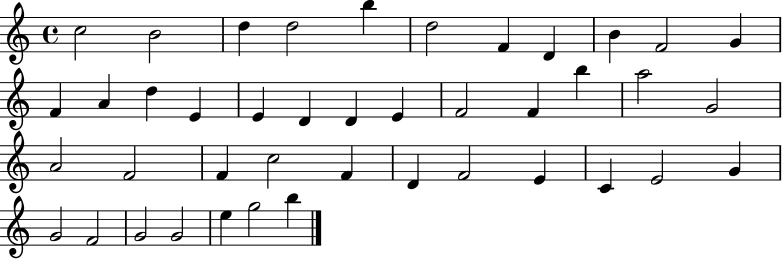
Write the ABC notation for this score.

X:1
T:
M:C
L:1/8
K:C
c4 B4 | d2 d4 b2 | d4 F2 D2 | B2 F4 G2 |
F2 A2 d2 E2 | E2 D2 D2 E2 | F4 F2 b2 | a4 G4 |
A4 F4 | F2 c4 F2 | D2 F4 E2 | C2 E4 G2 |
G4 F4 | G4 G4 | e2 g4 b2 |]